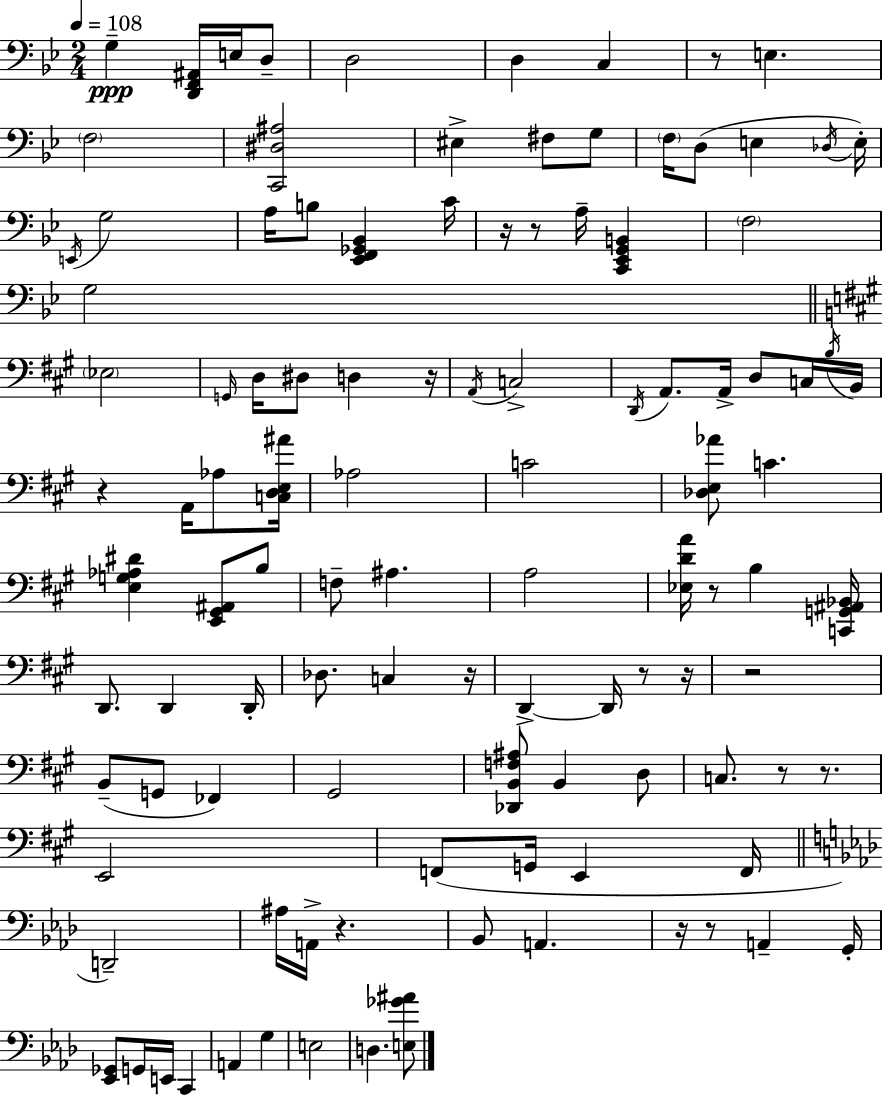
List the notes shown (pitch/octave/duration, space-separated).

G3/q [D2,F2,A#2]/s E3/s D3/e D3/h D3/q C3/q R/e E3/q. F3/h [C2,D#3,A#3]/h E#3/q F#3/e G3/e F3/s D3/e E3/q {Db3/s} E3/s {E2/s} G3/h A3/s B3/e [Eb2,F2,Gb2,Bb2]/q C4/s R/s R/e A3/s [C2,Eb2,G2,B2]/q F3/h G3/h Eb3/h {G2/s} D3/s D#3/e D3/q R/s {A2/s} C3/h {D2/s} A2/e. A2/s D3/e C3/s {B3/s} B2/s R/q A2/s Ab3/e [C3,D3,E3,A#4]/s Ab3/h C4/h [Db3,E3,Ab4]/e C4/q. [E3,G3,Ab3,D#4]/q [E2,G#2,A#2]/e B3/e F3/e A#3/q. A3/h [Eb3,D4,A4]/s R/e B3/q [C2,G2,A#2,Bb2]/s D2/e. D2/q D2/s Db3/e. C3/q R/s D2/q D2/s R/e R/s R/h B2/e G2/e Fb2/q G#2/h [Db2,B2,F3,A#3]/e B2/q D3/e C3/e. R/e R/e. E2/h F2/e G2/s E2/q F2/s D2/h A#3/s A2/s R/q. Bb2/e A2/q. R/s R/e A2/q G2/s [Eb2,Gb2]/e G2/s E2/s C2/q A2/q G3/q E3/h D3/q. [E3,Gb4,A#4]/e